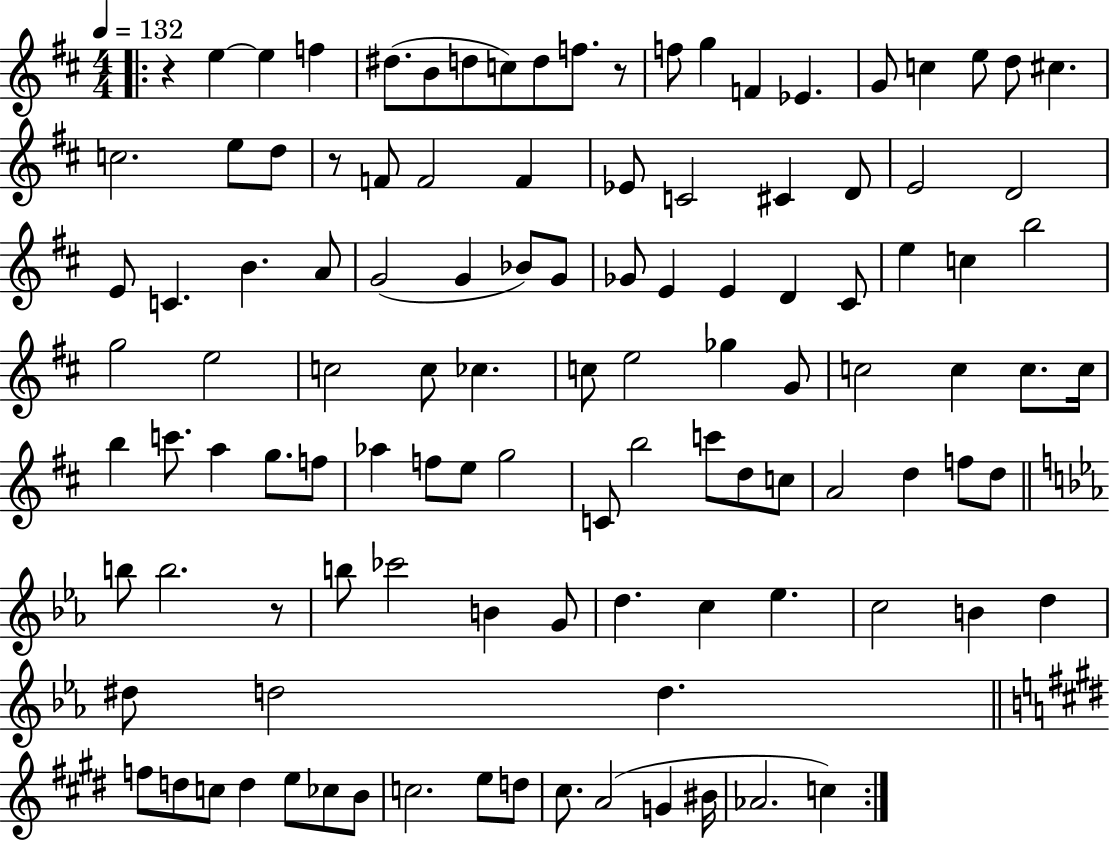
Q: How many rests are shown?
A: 4